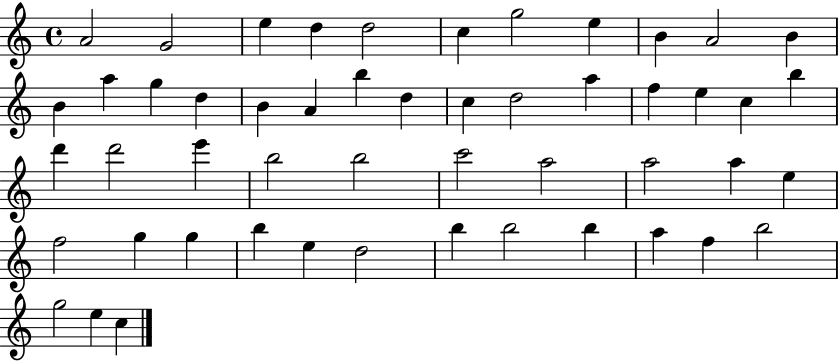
A4/h G4/h E5/q D5/q D5/h C5/q G5/h E5/q B4/q A4/h B4/q B4/q A5/q G5/q D5/q B4/q A4/q B5/q D5/q C5/q D5/h A5/q F5/q E5/q C5/q B5/q D6/q D6/h E6/q B5/h B5/h C6/h A5/h A5/h A5/q E5/q F5/h G5/q G5/q B5/q E5/q D5/h B5/q B5/h B5/q A5/q F5/q B5/h G5/h E5/q C5/q